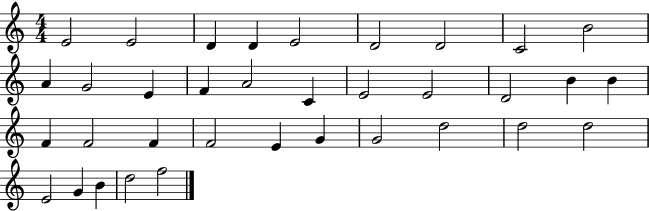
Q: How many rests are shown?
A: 0